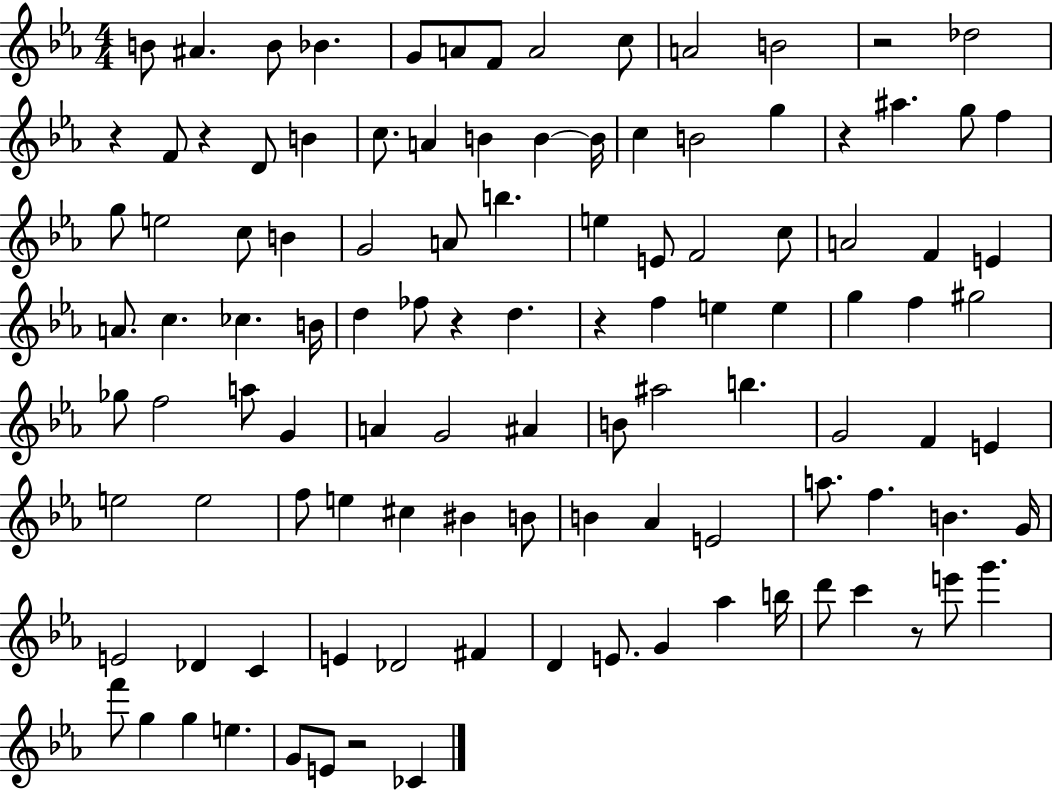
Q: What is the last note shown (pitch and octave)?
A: Cb4